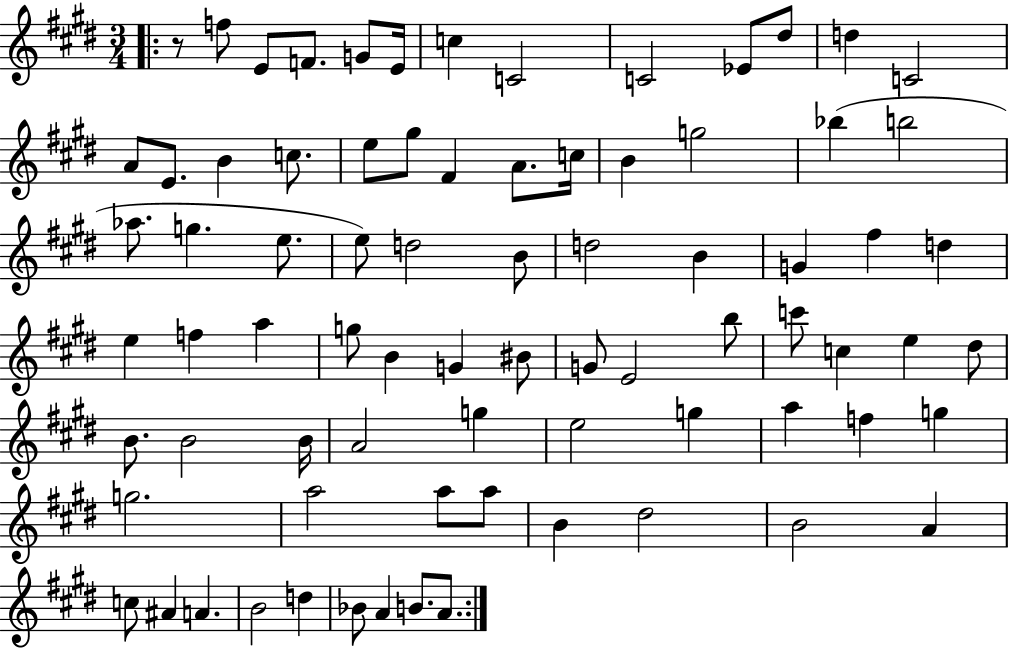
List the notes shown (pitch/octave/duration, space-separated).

R/e F5/e E4/e F4/e. G4/e E4/s C5/q C4/h C4/h Eb4/e D#5/e D5/q C4/h A4/e E4/e. B4/q C5/e. E5/e G#5/e F#4/q A4/e. C5/s B4/q G5/h Bb5/q B5/h Ab5/e. G5/q. E5/e. E5/e D5/h B4/e D5/h B4/q G4/q F#5/q D5/q E5/q F5/q A5/q G5/e B4/q G4/q B#4/e G4/e E4/h B5/e C6/e C5/q E5/q D#5/e B4/e. B4/h B4/s A4/h G5/q E5/h G5/q A5/q F5/q G5/q G5/h. A5/h A5/e A5/e B4/q D#5/h B4/h A4/q C5/e A#4/q A4/q. B4/h D5/q Bb4/e A4/q B4/e. A4/e.